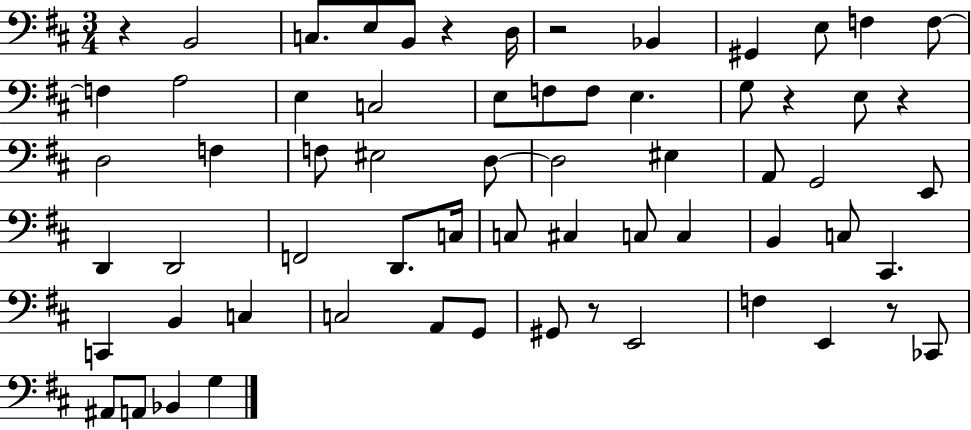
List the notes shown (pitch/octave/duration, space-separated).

R/q B2/h C3/e. E3/e B2/e R/q D3/s R/h Bb2/q G#2/q E3/e F3/q F3/e F3/q A3/h E3/q C3/h E3/e F3/e F3/e E3/q. G3/e R/q E3/e R/q D3/h F3/q F3/e E#3/h D3/e D3/h E#3/q A2/e G2/h E2/e D2/q D2/h F2/h D2/e. C3/s C3/e C#3/q C3/e C3/q B2/q C3/e C#2/q. C2/q B2/q C3/q C3/h A2/e G2/e G#2/e R/e E2/h F3/q E2/q R/e Cb2/e A#2/e A2/e Bb2/q G3/q